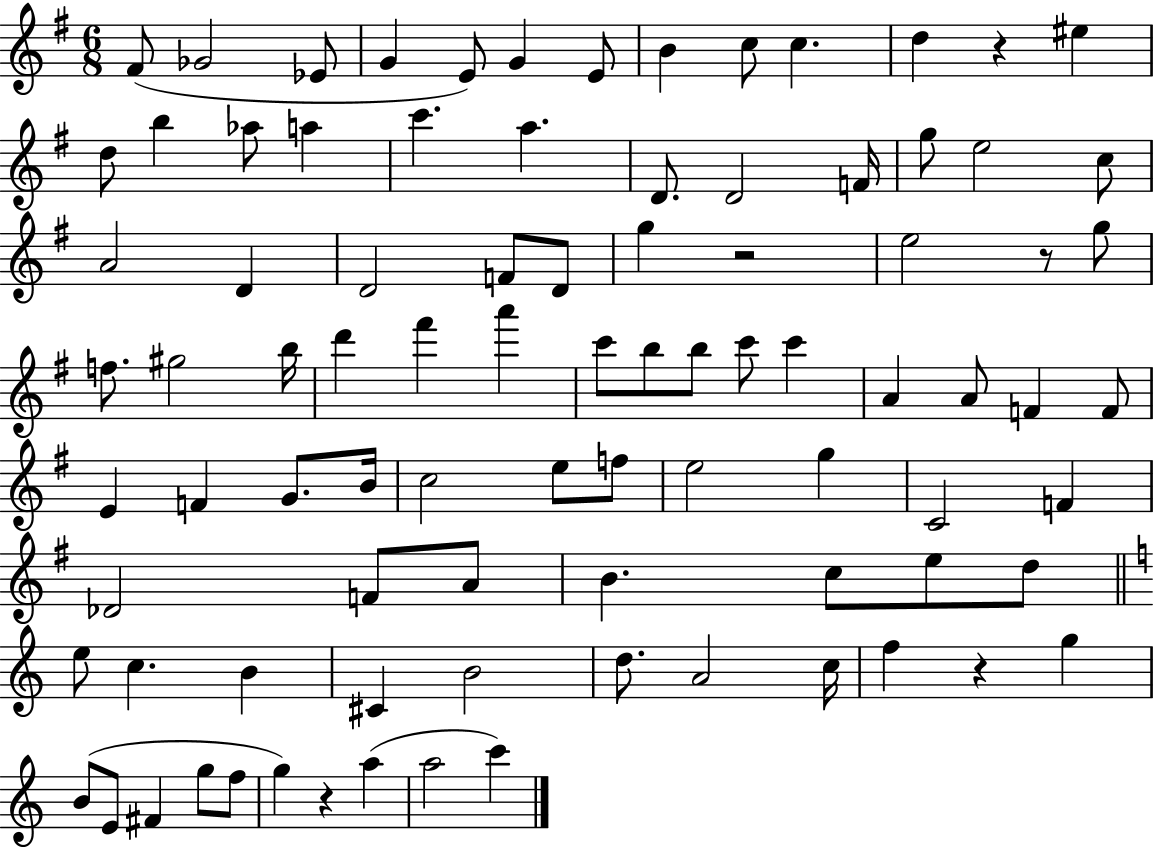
{
  \clef treble
  \numericTimeSignature
  \time 6/8
  \key g \major
  fis'8( ges'2 ees'8 | g'4 e'8) g'4 e'8 | b'4 c''8 c''4. | d''4 r4 eis''4 | \break d''8 b''4 aes''8 a''4 | c'''4. a''4. | d'8. d'2 f'16 | g''8 e''2 c''8 | \break a'2 d'4 | d'2 f'8 d'8 | g''4 r2 | e''2 r8 g''8 | \break f''8. gis''2 b''16 | d'''4 fis'''4 a'''4 | c'''8 b''8 b''8 c'''8 c'''4 | a'4 a'8 f'4 f'8 | \break e'4 f'4 g'8. b'16 | c''2 e''8 f''8 | e''2 g''4 | c'2 f'4 | \break des'2 f'8 a'8 | b'4. c''8 e''8 d''8 | \bar "||" \break \key c \major e''8 c''4. b'4 | cis'4 b'2 | d''8. a'2 c''16 | f''4 r4 g''4 | \break b'8( e'8 fis'4 g''8 f''8 | g''4) r4 a''4( | a''2 c'''4) | \bar "|."
}